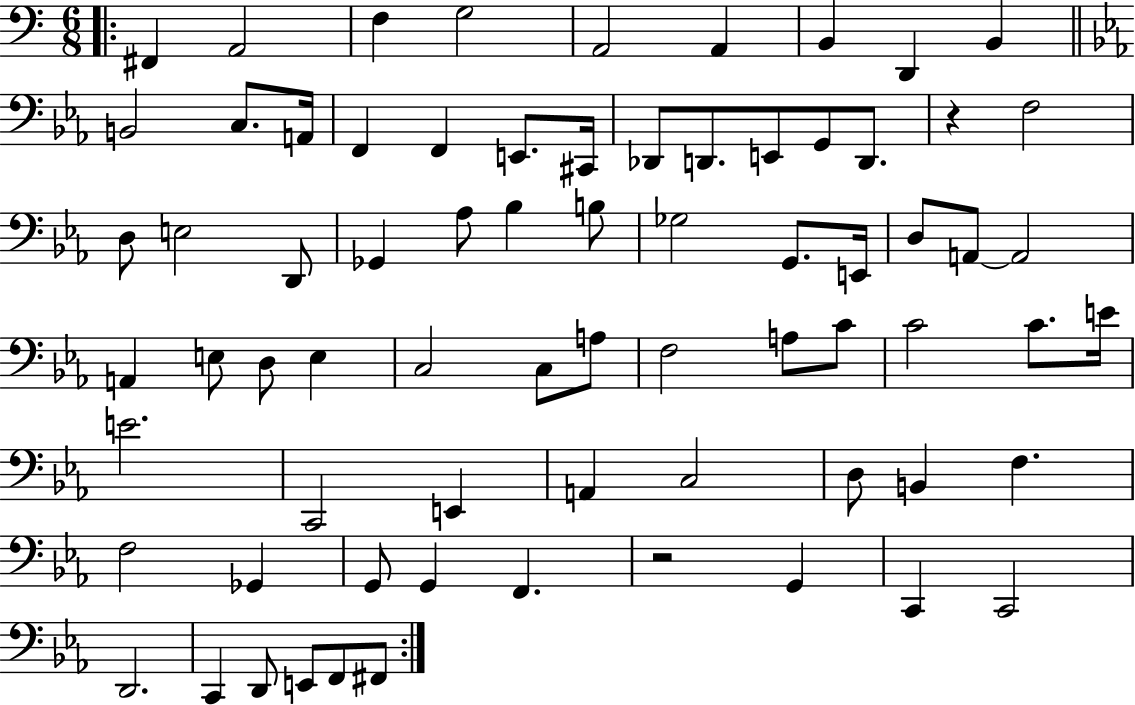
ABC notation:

X:1
T:
M:6/8
L:1/8
K:C clef=bass
|: ^F,,2 A,,4 | F,2 G,4 | A,,4 A,,2 | B,,2 D,,2 B,,2 ||
K:Eb clef=bass
=B,,4 C,3/2 =A,,/2 | F,,2 F,,2 =E,,3/2 ^C,,/2 | _D,, =D,,3/2 =E,, G,, =D,,3/2 | z2 F,4 |
D, =E,4 D,, | _G,,2 A, B,2 =B, | _G,4 =G,,3/2 =E,,/2 | D, =A,,- =A,,4 |
=A,,2 =E, D, =E,2 | C,4 C, =A, | F,4 =A, C | C4 C3/2 =E/2 |
=E6 | C,,4 =E,,2 | =A,,2 C,4 | D, =B,,2 F,3 |
F,4 _G,,2 | G,, G,,2 F,,3 | z4 G,,2 | C,,2 C,,4 |
D,,6 | C,,2 D,, =E,, F,, ^F,, :|